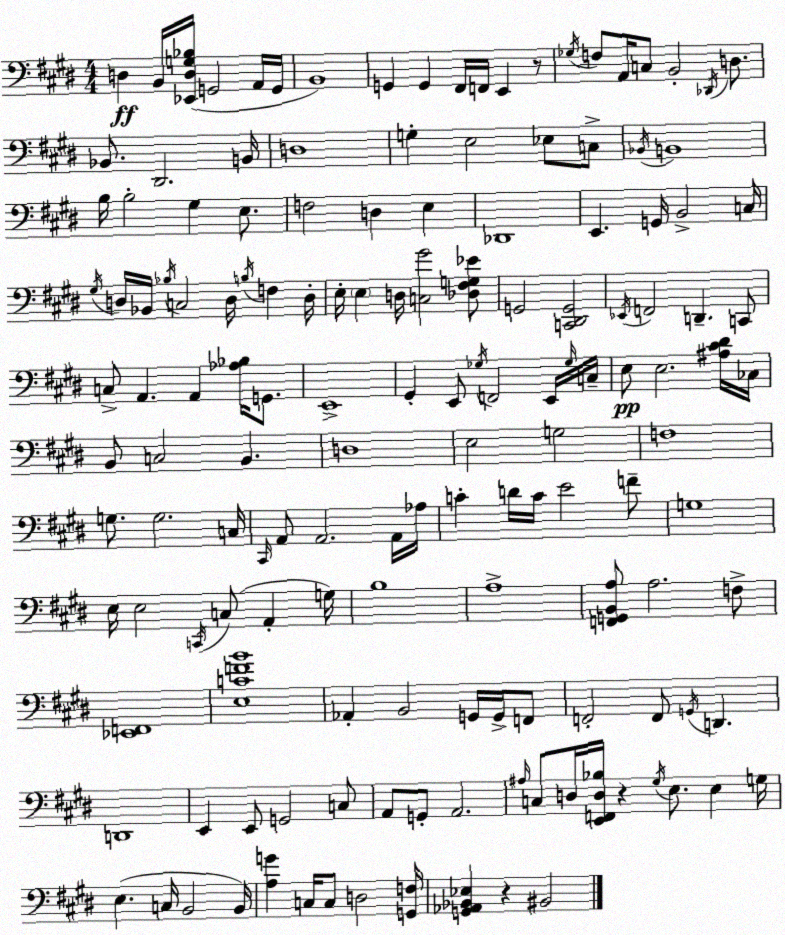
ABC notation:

X:1
T:
M:4/4
L:1/8
K:E clef=bass
!ff!=D,2 B,,/2 ([_E,,=D,=G,_B,]/2 =G,,4 A,,/2 =G,,/2 | B,,8) | =G,,2 =G,,2 F,,/2 =F,,/2 E,,2 z | {/_G,/2} =F, A,,/2 =C, .B,,4 {/_D,,/2} =D,3/2 |
_B,,3/2 D,,6 =B,,/2 | =D,8 | .=G,2 E,4 _E, !accent!=C, | {/_B,,/2} =B,,8 |
B,/2 .B,4 G,2 E,3/2 | =F,4 =D,2 E,2 | _D,,8 | E,,3 =G,,/2 !accent!B,,4 =C,/2 |
{/G,/2} =D,/2 _B,,/2 {/_B,/2} =C,4 =D,/2 {/=B,/2} =F,2 .=D,/2 | .E,/2 E,2 =D,/2 [=C,G]4 [_D,F,=G,_E] | =G,,4 [=C,,D,,=G,,]4 | {/_E,,/2} =F,,4 !tenuto!=D,,3 =C,, |
!accent!=C, A,,3 A,,2 [_A,_B,]/2 =G,,3/2 | !accent!E,,8 | .G,,2 E,, {/_G,/2} =F,,4 E,,/2 {_G,/2} !tenuto!=C,/2 | !pp!E, E,6 [^A,CD]/2 _C,/2 |
B,, =C,4 B,,3 | =D,8 | E,4 =G,4 | =F,8 |
=G,3/2 =G,6 =C,/2 | {C,,/2} A,, A,,6 A,,/2 _A,/2 | .=C2 =D/2 =C/2 E4 !tenuto!=F | =G,8 |
E,/2 E,4 {/=C,,/2} (=C, .A,,2 =G,/2) | B,8 | !accent!A,8 | [=F,,=G,,B,,A,] A,6 !accent!=F, |
[_E,,=F,,]8 | [E,=C=FB]8 | ._A,,2 B,,4 =G,,/2 !accent!=G,,/2 =F,, | .=F,,4 =F,, {/=G,,/2} =D,,3 |
=D,,8 | E,,2 E,, =G,,4 =C, | A,, .=G,, A,,6 | {^A,/2} =C, =D,/2 [E,,=F,,=D,_B,]/2 z2 {/G,/2} E,3/2 E,2 =G,/2 |
(E,3 =C,/2 B,,4 B,,/2) | [A,=G]2 =C,/2 =C, =D,4 [=G,,=F,]/2 | [=G,,_A,,_B,,_E,]2 z2 ^B,,4 |]